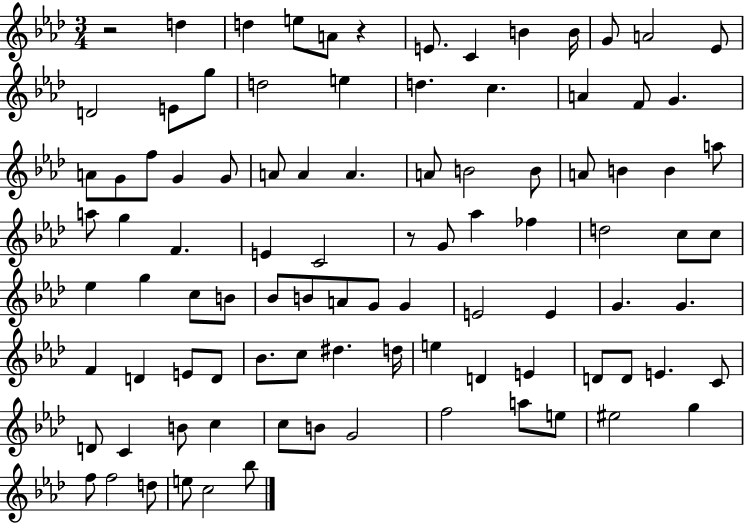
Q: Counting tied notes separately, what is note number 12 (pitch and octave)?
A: D4